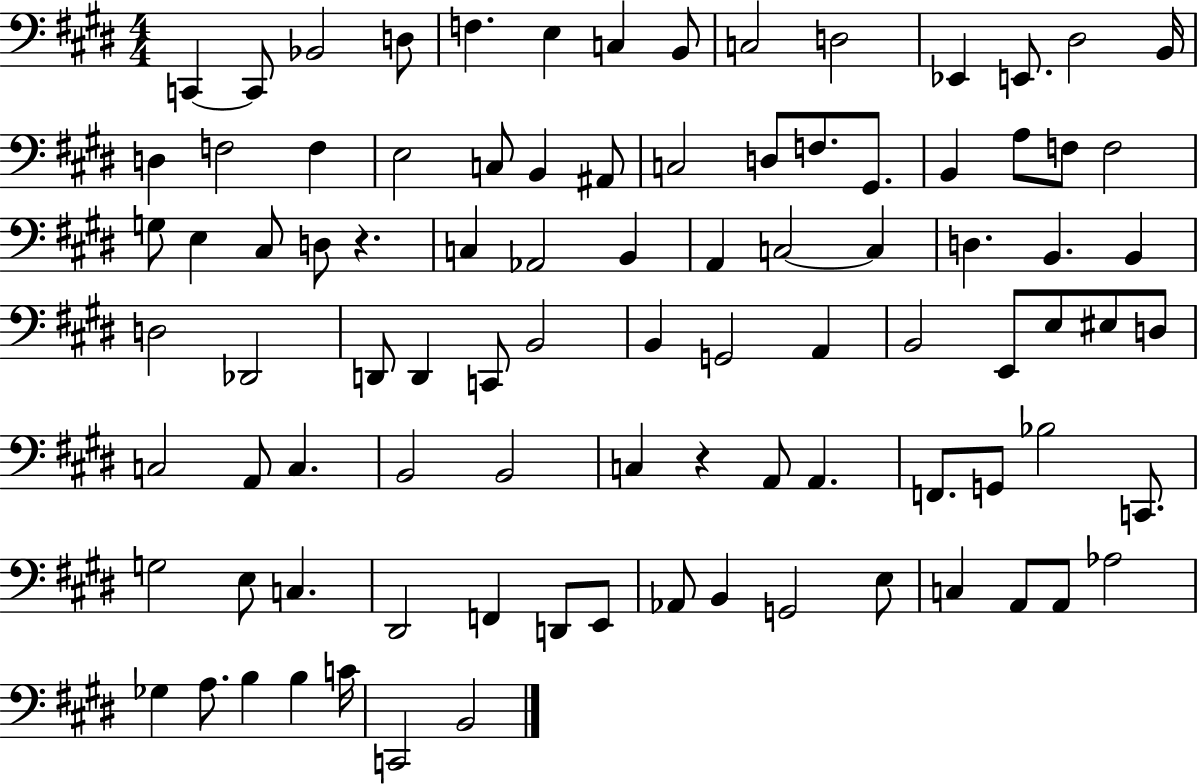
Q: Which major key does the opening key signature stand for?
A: E major